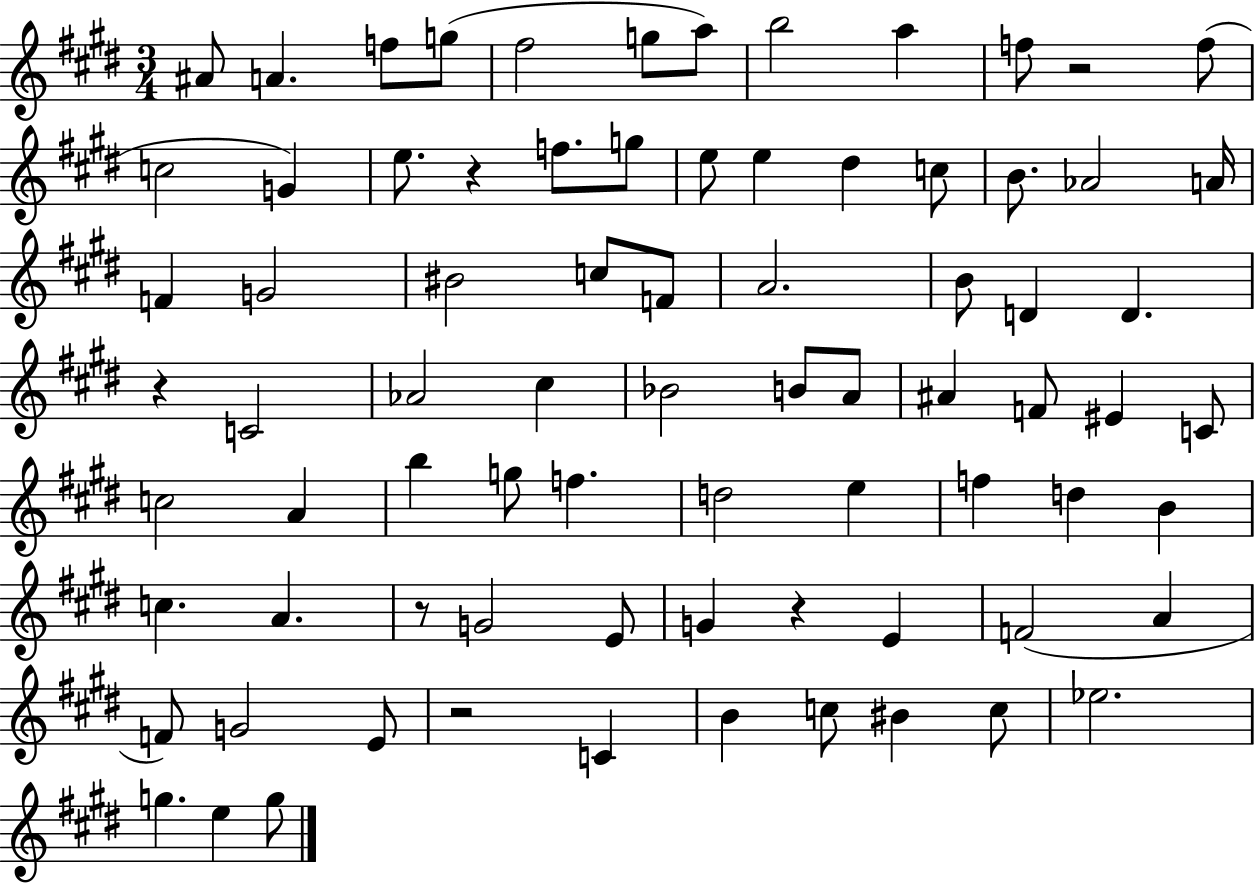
X:1
T:
M:3/4
L:1/8
K:E
^A =A3 =f (=g | f4 =g a) | b4 a2 | =f z4 (=f |
=c4 =G2) | e3/2 z2 =f3/2 =g | e e2 d2 =c | B3/2 _A4 =A/2 |
=F2 =G4 | ^B4 =c =F | A6 | B =D2 =D3 |
z2 =C4 | _A4 c2 | _B4 =B A | ^A2 =F ^E2 =C |
=c4 A2 | b2 =g =f3 | =d4 e2 | =f2 =d2 B2 |
=c3 A3 | z =G4 E | =G2 z2 E2 | (=F4 A2 |
=F) =G4 E | z4 =C2 | B2 =c ^B2 =c | _e6 |
=g3 e2 =g |]